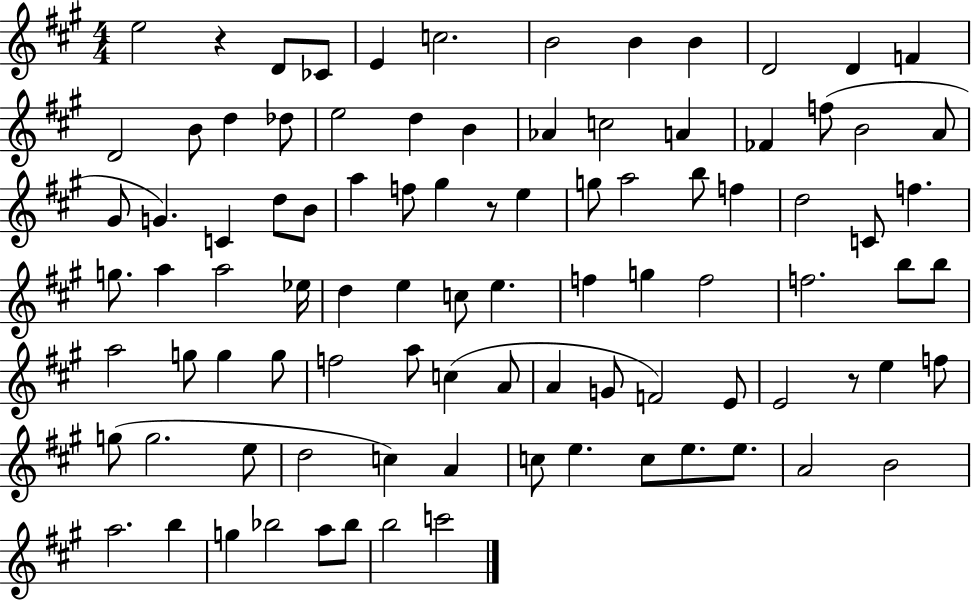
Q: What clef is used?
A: treble